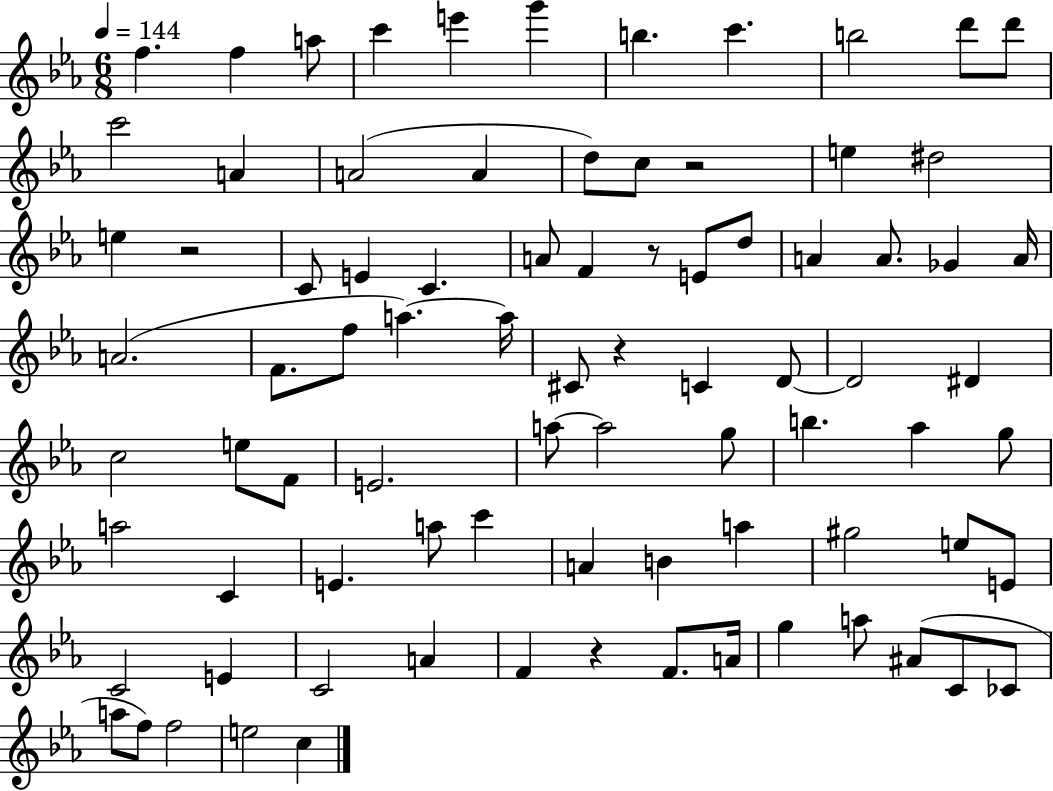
X:1
T:
M:6/8
L:1/8
Q:1/4=144
K:Eb
f3 f2 =a | c'2 =e'2 g'2 | =b3 c'3 | =b4 d' d' |
c'4 =A2 | (=A4 =A2 | d) c z4 | =e2 ^d4 |
=e2 z4 | C =E2 C3 | =A F2 z =E d | =A2 =A3/2 _G2 =A/2 |
(=A6 | F3/2 f =a3-) =a/2 | ^C z2 =C2 D- | D4 ^D2 |
c4 =e F | =E6 | =a- =a4 g | =b3 a2 g |
=a4 C2 | =E3 =a c'2 | =A2 =B2 =a2 | ^g4 =e =E |
C4 =E2 | C4 =A2 | F2 z2 F3/2 =A/2 | g2 =a (^A C _C |
=a f) f4 | =e4 c2 |]